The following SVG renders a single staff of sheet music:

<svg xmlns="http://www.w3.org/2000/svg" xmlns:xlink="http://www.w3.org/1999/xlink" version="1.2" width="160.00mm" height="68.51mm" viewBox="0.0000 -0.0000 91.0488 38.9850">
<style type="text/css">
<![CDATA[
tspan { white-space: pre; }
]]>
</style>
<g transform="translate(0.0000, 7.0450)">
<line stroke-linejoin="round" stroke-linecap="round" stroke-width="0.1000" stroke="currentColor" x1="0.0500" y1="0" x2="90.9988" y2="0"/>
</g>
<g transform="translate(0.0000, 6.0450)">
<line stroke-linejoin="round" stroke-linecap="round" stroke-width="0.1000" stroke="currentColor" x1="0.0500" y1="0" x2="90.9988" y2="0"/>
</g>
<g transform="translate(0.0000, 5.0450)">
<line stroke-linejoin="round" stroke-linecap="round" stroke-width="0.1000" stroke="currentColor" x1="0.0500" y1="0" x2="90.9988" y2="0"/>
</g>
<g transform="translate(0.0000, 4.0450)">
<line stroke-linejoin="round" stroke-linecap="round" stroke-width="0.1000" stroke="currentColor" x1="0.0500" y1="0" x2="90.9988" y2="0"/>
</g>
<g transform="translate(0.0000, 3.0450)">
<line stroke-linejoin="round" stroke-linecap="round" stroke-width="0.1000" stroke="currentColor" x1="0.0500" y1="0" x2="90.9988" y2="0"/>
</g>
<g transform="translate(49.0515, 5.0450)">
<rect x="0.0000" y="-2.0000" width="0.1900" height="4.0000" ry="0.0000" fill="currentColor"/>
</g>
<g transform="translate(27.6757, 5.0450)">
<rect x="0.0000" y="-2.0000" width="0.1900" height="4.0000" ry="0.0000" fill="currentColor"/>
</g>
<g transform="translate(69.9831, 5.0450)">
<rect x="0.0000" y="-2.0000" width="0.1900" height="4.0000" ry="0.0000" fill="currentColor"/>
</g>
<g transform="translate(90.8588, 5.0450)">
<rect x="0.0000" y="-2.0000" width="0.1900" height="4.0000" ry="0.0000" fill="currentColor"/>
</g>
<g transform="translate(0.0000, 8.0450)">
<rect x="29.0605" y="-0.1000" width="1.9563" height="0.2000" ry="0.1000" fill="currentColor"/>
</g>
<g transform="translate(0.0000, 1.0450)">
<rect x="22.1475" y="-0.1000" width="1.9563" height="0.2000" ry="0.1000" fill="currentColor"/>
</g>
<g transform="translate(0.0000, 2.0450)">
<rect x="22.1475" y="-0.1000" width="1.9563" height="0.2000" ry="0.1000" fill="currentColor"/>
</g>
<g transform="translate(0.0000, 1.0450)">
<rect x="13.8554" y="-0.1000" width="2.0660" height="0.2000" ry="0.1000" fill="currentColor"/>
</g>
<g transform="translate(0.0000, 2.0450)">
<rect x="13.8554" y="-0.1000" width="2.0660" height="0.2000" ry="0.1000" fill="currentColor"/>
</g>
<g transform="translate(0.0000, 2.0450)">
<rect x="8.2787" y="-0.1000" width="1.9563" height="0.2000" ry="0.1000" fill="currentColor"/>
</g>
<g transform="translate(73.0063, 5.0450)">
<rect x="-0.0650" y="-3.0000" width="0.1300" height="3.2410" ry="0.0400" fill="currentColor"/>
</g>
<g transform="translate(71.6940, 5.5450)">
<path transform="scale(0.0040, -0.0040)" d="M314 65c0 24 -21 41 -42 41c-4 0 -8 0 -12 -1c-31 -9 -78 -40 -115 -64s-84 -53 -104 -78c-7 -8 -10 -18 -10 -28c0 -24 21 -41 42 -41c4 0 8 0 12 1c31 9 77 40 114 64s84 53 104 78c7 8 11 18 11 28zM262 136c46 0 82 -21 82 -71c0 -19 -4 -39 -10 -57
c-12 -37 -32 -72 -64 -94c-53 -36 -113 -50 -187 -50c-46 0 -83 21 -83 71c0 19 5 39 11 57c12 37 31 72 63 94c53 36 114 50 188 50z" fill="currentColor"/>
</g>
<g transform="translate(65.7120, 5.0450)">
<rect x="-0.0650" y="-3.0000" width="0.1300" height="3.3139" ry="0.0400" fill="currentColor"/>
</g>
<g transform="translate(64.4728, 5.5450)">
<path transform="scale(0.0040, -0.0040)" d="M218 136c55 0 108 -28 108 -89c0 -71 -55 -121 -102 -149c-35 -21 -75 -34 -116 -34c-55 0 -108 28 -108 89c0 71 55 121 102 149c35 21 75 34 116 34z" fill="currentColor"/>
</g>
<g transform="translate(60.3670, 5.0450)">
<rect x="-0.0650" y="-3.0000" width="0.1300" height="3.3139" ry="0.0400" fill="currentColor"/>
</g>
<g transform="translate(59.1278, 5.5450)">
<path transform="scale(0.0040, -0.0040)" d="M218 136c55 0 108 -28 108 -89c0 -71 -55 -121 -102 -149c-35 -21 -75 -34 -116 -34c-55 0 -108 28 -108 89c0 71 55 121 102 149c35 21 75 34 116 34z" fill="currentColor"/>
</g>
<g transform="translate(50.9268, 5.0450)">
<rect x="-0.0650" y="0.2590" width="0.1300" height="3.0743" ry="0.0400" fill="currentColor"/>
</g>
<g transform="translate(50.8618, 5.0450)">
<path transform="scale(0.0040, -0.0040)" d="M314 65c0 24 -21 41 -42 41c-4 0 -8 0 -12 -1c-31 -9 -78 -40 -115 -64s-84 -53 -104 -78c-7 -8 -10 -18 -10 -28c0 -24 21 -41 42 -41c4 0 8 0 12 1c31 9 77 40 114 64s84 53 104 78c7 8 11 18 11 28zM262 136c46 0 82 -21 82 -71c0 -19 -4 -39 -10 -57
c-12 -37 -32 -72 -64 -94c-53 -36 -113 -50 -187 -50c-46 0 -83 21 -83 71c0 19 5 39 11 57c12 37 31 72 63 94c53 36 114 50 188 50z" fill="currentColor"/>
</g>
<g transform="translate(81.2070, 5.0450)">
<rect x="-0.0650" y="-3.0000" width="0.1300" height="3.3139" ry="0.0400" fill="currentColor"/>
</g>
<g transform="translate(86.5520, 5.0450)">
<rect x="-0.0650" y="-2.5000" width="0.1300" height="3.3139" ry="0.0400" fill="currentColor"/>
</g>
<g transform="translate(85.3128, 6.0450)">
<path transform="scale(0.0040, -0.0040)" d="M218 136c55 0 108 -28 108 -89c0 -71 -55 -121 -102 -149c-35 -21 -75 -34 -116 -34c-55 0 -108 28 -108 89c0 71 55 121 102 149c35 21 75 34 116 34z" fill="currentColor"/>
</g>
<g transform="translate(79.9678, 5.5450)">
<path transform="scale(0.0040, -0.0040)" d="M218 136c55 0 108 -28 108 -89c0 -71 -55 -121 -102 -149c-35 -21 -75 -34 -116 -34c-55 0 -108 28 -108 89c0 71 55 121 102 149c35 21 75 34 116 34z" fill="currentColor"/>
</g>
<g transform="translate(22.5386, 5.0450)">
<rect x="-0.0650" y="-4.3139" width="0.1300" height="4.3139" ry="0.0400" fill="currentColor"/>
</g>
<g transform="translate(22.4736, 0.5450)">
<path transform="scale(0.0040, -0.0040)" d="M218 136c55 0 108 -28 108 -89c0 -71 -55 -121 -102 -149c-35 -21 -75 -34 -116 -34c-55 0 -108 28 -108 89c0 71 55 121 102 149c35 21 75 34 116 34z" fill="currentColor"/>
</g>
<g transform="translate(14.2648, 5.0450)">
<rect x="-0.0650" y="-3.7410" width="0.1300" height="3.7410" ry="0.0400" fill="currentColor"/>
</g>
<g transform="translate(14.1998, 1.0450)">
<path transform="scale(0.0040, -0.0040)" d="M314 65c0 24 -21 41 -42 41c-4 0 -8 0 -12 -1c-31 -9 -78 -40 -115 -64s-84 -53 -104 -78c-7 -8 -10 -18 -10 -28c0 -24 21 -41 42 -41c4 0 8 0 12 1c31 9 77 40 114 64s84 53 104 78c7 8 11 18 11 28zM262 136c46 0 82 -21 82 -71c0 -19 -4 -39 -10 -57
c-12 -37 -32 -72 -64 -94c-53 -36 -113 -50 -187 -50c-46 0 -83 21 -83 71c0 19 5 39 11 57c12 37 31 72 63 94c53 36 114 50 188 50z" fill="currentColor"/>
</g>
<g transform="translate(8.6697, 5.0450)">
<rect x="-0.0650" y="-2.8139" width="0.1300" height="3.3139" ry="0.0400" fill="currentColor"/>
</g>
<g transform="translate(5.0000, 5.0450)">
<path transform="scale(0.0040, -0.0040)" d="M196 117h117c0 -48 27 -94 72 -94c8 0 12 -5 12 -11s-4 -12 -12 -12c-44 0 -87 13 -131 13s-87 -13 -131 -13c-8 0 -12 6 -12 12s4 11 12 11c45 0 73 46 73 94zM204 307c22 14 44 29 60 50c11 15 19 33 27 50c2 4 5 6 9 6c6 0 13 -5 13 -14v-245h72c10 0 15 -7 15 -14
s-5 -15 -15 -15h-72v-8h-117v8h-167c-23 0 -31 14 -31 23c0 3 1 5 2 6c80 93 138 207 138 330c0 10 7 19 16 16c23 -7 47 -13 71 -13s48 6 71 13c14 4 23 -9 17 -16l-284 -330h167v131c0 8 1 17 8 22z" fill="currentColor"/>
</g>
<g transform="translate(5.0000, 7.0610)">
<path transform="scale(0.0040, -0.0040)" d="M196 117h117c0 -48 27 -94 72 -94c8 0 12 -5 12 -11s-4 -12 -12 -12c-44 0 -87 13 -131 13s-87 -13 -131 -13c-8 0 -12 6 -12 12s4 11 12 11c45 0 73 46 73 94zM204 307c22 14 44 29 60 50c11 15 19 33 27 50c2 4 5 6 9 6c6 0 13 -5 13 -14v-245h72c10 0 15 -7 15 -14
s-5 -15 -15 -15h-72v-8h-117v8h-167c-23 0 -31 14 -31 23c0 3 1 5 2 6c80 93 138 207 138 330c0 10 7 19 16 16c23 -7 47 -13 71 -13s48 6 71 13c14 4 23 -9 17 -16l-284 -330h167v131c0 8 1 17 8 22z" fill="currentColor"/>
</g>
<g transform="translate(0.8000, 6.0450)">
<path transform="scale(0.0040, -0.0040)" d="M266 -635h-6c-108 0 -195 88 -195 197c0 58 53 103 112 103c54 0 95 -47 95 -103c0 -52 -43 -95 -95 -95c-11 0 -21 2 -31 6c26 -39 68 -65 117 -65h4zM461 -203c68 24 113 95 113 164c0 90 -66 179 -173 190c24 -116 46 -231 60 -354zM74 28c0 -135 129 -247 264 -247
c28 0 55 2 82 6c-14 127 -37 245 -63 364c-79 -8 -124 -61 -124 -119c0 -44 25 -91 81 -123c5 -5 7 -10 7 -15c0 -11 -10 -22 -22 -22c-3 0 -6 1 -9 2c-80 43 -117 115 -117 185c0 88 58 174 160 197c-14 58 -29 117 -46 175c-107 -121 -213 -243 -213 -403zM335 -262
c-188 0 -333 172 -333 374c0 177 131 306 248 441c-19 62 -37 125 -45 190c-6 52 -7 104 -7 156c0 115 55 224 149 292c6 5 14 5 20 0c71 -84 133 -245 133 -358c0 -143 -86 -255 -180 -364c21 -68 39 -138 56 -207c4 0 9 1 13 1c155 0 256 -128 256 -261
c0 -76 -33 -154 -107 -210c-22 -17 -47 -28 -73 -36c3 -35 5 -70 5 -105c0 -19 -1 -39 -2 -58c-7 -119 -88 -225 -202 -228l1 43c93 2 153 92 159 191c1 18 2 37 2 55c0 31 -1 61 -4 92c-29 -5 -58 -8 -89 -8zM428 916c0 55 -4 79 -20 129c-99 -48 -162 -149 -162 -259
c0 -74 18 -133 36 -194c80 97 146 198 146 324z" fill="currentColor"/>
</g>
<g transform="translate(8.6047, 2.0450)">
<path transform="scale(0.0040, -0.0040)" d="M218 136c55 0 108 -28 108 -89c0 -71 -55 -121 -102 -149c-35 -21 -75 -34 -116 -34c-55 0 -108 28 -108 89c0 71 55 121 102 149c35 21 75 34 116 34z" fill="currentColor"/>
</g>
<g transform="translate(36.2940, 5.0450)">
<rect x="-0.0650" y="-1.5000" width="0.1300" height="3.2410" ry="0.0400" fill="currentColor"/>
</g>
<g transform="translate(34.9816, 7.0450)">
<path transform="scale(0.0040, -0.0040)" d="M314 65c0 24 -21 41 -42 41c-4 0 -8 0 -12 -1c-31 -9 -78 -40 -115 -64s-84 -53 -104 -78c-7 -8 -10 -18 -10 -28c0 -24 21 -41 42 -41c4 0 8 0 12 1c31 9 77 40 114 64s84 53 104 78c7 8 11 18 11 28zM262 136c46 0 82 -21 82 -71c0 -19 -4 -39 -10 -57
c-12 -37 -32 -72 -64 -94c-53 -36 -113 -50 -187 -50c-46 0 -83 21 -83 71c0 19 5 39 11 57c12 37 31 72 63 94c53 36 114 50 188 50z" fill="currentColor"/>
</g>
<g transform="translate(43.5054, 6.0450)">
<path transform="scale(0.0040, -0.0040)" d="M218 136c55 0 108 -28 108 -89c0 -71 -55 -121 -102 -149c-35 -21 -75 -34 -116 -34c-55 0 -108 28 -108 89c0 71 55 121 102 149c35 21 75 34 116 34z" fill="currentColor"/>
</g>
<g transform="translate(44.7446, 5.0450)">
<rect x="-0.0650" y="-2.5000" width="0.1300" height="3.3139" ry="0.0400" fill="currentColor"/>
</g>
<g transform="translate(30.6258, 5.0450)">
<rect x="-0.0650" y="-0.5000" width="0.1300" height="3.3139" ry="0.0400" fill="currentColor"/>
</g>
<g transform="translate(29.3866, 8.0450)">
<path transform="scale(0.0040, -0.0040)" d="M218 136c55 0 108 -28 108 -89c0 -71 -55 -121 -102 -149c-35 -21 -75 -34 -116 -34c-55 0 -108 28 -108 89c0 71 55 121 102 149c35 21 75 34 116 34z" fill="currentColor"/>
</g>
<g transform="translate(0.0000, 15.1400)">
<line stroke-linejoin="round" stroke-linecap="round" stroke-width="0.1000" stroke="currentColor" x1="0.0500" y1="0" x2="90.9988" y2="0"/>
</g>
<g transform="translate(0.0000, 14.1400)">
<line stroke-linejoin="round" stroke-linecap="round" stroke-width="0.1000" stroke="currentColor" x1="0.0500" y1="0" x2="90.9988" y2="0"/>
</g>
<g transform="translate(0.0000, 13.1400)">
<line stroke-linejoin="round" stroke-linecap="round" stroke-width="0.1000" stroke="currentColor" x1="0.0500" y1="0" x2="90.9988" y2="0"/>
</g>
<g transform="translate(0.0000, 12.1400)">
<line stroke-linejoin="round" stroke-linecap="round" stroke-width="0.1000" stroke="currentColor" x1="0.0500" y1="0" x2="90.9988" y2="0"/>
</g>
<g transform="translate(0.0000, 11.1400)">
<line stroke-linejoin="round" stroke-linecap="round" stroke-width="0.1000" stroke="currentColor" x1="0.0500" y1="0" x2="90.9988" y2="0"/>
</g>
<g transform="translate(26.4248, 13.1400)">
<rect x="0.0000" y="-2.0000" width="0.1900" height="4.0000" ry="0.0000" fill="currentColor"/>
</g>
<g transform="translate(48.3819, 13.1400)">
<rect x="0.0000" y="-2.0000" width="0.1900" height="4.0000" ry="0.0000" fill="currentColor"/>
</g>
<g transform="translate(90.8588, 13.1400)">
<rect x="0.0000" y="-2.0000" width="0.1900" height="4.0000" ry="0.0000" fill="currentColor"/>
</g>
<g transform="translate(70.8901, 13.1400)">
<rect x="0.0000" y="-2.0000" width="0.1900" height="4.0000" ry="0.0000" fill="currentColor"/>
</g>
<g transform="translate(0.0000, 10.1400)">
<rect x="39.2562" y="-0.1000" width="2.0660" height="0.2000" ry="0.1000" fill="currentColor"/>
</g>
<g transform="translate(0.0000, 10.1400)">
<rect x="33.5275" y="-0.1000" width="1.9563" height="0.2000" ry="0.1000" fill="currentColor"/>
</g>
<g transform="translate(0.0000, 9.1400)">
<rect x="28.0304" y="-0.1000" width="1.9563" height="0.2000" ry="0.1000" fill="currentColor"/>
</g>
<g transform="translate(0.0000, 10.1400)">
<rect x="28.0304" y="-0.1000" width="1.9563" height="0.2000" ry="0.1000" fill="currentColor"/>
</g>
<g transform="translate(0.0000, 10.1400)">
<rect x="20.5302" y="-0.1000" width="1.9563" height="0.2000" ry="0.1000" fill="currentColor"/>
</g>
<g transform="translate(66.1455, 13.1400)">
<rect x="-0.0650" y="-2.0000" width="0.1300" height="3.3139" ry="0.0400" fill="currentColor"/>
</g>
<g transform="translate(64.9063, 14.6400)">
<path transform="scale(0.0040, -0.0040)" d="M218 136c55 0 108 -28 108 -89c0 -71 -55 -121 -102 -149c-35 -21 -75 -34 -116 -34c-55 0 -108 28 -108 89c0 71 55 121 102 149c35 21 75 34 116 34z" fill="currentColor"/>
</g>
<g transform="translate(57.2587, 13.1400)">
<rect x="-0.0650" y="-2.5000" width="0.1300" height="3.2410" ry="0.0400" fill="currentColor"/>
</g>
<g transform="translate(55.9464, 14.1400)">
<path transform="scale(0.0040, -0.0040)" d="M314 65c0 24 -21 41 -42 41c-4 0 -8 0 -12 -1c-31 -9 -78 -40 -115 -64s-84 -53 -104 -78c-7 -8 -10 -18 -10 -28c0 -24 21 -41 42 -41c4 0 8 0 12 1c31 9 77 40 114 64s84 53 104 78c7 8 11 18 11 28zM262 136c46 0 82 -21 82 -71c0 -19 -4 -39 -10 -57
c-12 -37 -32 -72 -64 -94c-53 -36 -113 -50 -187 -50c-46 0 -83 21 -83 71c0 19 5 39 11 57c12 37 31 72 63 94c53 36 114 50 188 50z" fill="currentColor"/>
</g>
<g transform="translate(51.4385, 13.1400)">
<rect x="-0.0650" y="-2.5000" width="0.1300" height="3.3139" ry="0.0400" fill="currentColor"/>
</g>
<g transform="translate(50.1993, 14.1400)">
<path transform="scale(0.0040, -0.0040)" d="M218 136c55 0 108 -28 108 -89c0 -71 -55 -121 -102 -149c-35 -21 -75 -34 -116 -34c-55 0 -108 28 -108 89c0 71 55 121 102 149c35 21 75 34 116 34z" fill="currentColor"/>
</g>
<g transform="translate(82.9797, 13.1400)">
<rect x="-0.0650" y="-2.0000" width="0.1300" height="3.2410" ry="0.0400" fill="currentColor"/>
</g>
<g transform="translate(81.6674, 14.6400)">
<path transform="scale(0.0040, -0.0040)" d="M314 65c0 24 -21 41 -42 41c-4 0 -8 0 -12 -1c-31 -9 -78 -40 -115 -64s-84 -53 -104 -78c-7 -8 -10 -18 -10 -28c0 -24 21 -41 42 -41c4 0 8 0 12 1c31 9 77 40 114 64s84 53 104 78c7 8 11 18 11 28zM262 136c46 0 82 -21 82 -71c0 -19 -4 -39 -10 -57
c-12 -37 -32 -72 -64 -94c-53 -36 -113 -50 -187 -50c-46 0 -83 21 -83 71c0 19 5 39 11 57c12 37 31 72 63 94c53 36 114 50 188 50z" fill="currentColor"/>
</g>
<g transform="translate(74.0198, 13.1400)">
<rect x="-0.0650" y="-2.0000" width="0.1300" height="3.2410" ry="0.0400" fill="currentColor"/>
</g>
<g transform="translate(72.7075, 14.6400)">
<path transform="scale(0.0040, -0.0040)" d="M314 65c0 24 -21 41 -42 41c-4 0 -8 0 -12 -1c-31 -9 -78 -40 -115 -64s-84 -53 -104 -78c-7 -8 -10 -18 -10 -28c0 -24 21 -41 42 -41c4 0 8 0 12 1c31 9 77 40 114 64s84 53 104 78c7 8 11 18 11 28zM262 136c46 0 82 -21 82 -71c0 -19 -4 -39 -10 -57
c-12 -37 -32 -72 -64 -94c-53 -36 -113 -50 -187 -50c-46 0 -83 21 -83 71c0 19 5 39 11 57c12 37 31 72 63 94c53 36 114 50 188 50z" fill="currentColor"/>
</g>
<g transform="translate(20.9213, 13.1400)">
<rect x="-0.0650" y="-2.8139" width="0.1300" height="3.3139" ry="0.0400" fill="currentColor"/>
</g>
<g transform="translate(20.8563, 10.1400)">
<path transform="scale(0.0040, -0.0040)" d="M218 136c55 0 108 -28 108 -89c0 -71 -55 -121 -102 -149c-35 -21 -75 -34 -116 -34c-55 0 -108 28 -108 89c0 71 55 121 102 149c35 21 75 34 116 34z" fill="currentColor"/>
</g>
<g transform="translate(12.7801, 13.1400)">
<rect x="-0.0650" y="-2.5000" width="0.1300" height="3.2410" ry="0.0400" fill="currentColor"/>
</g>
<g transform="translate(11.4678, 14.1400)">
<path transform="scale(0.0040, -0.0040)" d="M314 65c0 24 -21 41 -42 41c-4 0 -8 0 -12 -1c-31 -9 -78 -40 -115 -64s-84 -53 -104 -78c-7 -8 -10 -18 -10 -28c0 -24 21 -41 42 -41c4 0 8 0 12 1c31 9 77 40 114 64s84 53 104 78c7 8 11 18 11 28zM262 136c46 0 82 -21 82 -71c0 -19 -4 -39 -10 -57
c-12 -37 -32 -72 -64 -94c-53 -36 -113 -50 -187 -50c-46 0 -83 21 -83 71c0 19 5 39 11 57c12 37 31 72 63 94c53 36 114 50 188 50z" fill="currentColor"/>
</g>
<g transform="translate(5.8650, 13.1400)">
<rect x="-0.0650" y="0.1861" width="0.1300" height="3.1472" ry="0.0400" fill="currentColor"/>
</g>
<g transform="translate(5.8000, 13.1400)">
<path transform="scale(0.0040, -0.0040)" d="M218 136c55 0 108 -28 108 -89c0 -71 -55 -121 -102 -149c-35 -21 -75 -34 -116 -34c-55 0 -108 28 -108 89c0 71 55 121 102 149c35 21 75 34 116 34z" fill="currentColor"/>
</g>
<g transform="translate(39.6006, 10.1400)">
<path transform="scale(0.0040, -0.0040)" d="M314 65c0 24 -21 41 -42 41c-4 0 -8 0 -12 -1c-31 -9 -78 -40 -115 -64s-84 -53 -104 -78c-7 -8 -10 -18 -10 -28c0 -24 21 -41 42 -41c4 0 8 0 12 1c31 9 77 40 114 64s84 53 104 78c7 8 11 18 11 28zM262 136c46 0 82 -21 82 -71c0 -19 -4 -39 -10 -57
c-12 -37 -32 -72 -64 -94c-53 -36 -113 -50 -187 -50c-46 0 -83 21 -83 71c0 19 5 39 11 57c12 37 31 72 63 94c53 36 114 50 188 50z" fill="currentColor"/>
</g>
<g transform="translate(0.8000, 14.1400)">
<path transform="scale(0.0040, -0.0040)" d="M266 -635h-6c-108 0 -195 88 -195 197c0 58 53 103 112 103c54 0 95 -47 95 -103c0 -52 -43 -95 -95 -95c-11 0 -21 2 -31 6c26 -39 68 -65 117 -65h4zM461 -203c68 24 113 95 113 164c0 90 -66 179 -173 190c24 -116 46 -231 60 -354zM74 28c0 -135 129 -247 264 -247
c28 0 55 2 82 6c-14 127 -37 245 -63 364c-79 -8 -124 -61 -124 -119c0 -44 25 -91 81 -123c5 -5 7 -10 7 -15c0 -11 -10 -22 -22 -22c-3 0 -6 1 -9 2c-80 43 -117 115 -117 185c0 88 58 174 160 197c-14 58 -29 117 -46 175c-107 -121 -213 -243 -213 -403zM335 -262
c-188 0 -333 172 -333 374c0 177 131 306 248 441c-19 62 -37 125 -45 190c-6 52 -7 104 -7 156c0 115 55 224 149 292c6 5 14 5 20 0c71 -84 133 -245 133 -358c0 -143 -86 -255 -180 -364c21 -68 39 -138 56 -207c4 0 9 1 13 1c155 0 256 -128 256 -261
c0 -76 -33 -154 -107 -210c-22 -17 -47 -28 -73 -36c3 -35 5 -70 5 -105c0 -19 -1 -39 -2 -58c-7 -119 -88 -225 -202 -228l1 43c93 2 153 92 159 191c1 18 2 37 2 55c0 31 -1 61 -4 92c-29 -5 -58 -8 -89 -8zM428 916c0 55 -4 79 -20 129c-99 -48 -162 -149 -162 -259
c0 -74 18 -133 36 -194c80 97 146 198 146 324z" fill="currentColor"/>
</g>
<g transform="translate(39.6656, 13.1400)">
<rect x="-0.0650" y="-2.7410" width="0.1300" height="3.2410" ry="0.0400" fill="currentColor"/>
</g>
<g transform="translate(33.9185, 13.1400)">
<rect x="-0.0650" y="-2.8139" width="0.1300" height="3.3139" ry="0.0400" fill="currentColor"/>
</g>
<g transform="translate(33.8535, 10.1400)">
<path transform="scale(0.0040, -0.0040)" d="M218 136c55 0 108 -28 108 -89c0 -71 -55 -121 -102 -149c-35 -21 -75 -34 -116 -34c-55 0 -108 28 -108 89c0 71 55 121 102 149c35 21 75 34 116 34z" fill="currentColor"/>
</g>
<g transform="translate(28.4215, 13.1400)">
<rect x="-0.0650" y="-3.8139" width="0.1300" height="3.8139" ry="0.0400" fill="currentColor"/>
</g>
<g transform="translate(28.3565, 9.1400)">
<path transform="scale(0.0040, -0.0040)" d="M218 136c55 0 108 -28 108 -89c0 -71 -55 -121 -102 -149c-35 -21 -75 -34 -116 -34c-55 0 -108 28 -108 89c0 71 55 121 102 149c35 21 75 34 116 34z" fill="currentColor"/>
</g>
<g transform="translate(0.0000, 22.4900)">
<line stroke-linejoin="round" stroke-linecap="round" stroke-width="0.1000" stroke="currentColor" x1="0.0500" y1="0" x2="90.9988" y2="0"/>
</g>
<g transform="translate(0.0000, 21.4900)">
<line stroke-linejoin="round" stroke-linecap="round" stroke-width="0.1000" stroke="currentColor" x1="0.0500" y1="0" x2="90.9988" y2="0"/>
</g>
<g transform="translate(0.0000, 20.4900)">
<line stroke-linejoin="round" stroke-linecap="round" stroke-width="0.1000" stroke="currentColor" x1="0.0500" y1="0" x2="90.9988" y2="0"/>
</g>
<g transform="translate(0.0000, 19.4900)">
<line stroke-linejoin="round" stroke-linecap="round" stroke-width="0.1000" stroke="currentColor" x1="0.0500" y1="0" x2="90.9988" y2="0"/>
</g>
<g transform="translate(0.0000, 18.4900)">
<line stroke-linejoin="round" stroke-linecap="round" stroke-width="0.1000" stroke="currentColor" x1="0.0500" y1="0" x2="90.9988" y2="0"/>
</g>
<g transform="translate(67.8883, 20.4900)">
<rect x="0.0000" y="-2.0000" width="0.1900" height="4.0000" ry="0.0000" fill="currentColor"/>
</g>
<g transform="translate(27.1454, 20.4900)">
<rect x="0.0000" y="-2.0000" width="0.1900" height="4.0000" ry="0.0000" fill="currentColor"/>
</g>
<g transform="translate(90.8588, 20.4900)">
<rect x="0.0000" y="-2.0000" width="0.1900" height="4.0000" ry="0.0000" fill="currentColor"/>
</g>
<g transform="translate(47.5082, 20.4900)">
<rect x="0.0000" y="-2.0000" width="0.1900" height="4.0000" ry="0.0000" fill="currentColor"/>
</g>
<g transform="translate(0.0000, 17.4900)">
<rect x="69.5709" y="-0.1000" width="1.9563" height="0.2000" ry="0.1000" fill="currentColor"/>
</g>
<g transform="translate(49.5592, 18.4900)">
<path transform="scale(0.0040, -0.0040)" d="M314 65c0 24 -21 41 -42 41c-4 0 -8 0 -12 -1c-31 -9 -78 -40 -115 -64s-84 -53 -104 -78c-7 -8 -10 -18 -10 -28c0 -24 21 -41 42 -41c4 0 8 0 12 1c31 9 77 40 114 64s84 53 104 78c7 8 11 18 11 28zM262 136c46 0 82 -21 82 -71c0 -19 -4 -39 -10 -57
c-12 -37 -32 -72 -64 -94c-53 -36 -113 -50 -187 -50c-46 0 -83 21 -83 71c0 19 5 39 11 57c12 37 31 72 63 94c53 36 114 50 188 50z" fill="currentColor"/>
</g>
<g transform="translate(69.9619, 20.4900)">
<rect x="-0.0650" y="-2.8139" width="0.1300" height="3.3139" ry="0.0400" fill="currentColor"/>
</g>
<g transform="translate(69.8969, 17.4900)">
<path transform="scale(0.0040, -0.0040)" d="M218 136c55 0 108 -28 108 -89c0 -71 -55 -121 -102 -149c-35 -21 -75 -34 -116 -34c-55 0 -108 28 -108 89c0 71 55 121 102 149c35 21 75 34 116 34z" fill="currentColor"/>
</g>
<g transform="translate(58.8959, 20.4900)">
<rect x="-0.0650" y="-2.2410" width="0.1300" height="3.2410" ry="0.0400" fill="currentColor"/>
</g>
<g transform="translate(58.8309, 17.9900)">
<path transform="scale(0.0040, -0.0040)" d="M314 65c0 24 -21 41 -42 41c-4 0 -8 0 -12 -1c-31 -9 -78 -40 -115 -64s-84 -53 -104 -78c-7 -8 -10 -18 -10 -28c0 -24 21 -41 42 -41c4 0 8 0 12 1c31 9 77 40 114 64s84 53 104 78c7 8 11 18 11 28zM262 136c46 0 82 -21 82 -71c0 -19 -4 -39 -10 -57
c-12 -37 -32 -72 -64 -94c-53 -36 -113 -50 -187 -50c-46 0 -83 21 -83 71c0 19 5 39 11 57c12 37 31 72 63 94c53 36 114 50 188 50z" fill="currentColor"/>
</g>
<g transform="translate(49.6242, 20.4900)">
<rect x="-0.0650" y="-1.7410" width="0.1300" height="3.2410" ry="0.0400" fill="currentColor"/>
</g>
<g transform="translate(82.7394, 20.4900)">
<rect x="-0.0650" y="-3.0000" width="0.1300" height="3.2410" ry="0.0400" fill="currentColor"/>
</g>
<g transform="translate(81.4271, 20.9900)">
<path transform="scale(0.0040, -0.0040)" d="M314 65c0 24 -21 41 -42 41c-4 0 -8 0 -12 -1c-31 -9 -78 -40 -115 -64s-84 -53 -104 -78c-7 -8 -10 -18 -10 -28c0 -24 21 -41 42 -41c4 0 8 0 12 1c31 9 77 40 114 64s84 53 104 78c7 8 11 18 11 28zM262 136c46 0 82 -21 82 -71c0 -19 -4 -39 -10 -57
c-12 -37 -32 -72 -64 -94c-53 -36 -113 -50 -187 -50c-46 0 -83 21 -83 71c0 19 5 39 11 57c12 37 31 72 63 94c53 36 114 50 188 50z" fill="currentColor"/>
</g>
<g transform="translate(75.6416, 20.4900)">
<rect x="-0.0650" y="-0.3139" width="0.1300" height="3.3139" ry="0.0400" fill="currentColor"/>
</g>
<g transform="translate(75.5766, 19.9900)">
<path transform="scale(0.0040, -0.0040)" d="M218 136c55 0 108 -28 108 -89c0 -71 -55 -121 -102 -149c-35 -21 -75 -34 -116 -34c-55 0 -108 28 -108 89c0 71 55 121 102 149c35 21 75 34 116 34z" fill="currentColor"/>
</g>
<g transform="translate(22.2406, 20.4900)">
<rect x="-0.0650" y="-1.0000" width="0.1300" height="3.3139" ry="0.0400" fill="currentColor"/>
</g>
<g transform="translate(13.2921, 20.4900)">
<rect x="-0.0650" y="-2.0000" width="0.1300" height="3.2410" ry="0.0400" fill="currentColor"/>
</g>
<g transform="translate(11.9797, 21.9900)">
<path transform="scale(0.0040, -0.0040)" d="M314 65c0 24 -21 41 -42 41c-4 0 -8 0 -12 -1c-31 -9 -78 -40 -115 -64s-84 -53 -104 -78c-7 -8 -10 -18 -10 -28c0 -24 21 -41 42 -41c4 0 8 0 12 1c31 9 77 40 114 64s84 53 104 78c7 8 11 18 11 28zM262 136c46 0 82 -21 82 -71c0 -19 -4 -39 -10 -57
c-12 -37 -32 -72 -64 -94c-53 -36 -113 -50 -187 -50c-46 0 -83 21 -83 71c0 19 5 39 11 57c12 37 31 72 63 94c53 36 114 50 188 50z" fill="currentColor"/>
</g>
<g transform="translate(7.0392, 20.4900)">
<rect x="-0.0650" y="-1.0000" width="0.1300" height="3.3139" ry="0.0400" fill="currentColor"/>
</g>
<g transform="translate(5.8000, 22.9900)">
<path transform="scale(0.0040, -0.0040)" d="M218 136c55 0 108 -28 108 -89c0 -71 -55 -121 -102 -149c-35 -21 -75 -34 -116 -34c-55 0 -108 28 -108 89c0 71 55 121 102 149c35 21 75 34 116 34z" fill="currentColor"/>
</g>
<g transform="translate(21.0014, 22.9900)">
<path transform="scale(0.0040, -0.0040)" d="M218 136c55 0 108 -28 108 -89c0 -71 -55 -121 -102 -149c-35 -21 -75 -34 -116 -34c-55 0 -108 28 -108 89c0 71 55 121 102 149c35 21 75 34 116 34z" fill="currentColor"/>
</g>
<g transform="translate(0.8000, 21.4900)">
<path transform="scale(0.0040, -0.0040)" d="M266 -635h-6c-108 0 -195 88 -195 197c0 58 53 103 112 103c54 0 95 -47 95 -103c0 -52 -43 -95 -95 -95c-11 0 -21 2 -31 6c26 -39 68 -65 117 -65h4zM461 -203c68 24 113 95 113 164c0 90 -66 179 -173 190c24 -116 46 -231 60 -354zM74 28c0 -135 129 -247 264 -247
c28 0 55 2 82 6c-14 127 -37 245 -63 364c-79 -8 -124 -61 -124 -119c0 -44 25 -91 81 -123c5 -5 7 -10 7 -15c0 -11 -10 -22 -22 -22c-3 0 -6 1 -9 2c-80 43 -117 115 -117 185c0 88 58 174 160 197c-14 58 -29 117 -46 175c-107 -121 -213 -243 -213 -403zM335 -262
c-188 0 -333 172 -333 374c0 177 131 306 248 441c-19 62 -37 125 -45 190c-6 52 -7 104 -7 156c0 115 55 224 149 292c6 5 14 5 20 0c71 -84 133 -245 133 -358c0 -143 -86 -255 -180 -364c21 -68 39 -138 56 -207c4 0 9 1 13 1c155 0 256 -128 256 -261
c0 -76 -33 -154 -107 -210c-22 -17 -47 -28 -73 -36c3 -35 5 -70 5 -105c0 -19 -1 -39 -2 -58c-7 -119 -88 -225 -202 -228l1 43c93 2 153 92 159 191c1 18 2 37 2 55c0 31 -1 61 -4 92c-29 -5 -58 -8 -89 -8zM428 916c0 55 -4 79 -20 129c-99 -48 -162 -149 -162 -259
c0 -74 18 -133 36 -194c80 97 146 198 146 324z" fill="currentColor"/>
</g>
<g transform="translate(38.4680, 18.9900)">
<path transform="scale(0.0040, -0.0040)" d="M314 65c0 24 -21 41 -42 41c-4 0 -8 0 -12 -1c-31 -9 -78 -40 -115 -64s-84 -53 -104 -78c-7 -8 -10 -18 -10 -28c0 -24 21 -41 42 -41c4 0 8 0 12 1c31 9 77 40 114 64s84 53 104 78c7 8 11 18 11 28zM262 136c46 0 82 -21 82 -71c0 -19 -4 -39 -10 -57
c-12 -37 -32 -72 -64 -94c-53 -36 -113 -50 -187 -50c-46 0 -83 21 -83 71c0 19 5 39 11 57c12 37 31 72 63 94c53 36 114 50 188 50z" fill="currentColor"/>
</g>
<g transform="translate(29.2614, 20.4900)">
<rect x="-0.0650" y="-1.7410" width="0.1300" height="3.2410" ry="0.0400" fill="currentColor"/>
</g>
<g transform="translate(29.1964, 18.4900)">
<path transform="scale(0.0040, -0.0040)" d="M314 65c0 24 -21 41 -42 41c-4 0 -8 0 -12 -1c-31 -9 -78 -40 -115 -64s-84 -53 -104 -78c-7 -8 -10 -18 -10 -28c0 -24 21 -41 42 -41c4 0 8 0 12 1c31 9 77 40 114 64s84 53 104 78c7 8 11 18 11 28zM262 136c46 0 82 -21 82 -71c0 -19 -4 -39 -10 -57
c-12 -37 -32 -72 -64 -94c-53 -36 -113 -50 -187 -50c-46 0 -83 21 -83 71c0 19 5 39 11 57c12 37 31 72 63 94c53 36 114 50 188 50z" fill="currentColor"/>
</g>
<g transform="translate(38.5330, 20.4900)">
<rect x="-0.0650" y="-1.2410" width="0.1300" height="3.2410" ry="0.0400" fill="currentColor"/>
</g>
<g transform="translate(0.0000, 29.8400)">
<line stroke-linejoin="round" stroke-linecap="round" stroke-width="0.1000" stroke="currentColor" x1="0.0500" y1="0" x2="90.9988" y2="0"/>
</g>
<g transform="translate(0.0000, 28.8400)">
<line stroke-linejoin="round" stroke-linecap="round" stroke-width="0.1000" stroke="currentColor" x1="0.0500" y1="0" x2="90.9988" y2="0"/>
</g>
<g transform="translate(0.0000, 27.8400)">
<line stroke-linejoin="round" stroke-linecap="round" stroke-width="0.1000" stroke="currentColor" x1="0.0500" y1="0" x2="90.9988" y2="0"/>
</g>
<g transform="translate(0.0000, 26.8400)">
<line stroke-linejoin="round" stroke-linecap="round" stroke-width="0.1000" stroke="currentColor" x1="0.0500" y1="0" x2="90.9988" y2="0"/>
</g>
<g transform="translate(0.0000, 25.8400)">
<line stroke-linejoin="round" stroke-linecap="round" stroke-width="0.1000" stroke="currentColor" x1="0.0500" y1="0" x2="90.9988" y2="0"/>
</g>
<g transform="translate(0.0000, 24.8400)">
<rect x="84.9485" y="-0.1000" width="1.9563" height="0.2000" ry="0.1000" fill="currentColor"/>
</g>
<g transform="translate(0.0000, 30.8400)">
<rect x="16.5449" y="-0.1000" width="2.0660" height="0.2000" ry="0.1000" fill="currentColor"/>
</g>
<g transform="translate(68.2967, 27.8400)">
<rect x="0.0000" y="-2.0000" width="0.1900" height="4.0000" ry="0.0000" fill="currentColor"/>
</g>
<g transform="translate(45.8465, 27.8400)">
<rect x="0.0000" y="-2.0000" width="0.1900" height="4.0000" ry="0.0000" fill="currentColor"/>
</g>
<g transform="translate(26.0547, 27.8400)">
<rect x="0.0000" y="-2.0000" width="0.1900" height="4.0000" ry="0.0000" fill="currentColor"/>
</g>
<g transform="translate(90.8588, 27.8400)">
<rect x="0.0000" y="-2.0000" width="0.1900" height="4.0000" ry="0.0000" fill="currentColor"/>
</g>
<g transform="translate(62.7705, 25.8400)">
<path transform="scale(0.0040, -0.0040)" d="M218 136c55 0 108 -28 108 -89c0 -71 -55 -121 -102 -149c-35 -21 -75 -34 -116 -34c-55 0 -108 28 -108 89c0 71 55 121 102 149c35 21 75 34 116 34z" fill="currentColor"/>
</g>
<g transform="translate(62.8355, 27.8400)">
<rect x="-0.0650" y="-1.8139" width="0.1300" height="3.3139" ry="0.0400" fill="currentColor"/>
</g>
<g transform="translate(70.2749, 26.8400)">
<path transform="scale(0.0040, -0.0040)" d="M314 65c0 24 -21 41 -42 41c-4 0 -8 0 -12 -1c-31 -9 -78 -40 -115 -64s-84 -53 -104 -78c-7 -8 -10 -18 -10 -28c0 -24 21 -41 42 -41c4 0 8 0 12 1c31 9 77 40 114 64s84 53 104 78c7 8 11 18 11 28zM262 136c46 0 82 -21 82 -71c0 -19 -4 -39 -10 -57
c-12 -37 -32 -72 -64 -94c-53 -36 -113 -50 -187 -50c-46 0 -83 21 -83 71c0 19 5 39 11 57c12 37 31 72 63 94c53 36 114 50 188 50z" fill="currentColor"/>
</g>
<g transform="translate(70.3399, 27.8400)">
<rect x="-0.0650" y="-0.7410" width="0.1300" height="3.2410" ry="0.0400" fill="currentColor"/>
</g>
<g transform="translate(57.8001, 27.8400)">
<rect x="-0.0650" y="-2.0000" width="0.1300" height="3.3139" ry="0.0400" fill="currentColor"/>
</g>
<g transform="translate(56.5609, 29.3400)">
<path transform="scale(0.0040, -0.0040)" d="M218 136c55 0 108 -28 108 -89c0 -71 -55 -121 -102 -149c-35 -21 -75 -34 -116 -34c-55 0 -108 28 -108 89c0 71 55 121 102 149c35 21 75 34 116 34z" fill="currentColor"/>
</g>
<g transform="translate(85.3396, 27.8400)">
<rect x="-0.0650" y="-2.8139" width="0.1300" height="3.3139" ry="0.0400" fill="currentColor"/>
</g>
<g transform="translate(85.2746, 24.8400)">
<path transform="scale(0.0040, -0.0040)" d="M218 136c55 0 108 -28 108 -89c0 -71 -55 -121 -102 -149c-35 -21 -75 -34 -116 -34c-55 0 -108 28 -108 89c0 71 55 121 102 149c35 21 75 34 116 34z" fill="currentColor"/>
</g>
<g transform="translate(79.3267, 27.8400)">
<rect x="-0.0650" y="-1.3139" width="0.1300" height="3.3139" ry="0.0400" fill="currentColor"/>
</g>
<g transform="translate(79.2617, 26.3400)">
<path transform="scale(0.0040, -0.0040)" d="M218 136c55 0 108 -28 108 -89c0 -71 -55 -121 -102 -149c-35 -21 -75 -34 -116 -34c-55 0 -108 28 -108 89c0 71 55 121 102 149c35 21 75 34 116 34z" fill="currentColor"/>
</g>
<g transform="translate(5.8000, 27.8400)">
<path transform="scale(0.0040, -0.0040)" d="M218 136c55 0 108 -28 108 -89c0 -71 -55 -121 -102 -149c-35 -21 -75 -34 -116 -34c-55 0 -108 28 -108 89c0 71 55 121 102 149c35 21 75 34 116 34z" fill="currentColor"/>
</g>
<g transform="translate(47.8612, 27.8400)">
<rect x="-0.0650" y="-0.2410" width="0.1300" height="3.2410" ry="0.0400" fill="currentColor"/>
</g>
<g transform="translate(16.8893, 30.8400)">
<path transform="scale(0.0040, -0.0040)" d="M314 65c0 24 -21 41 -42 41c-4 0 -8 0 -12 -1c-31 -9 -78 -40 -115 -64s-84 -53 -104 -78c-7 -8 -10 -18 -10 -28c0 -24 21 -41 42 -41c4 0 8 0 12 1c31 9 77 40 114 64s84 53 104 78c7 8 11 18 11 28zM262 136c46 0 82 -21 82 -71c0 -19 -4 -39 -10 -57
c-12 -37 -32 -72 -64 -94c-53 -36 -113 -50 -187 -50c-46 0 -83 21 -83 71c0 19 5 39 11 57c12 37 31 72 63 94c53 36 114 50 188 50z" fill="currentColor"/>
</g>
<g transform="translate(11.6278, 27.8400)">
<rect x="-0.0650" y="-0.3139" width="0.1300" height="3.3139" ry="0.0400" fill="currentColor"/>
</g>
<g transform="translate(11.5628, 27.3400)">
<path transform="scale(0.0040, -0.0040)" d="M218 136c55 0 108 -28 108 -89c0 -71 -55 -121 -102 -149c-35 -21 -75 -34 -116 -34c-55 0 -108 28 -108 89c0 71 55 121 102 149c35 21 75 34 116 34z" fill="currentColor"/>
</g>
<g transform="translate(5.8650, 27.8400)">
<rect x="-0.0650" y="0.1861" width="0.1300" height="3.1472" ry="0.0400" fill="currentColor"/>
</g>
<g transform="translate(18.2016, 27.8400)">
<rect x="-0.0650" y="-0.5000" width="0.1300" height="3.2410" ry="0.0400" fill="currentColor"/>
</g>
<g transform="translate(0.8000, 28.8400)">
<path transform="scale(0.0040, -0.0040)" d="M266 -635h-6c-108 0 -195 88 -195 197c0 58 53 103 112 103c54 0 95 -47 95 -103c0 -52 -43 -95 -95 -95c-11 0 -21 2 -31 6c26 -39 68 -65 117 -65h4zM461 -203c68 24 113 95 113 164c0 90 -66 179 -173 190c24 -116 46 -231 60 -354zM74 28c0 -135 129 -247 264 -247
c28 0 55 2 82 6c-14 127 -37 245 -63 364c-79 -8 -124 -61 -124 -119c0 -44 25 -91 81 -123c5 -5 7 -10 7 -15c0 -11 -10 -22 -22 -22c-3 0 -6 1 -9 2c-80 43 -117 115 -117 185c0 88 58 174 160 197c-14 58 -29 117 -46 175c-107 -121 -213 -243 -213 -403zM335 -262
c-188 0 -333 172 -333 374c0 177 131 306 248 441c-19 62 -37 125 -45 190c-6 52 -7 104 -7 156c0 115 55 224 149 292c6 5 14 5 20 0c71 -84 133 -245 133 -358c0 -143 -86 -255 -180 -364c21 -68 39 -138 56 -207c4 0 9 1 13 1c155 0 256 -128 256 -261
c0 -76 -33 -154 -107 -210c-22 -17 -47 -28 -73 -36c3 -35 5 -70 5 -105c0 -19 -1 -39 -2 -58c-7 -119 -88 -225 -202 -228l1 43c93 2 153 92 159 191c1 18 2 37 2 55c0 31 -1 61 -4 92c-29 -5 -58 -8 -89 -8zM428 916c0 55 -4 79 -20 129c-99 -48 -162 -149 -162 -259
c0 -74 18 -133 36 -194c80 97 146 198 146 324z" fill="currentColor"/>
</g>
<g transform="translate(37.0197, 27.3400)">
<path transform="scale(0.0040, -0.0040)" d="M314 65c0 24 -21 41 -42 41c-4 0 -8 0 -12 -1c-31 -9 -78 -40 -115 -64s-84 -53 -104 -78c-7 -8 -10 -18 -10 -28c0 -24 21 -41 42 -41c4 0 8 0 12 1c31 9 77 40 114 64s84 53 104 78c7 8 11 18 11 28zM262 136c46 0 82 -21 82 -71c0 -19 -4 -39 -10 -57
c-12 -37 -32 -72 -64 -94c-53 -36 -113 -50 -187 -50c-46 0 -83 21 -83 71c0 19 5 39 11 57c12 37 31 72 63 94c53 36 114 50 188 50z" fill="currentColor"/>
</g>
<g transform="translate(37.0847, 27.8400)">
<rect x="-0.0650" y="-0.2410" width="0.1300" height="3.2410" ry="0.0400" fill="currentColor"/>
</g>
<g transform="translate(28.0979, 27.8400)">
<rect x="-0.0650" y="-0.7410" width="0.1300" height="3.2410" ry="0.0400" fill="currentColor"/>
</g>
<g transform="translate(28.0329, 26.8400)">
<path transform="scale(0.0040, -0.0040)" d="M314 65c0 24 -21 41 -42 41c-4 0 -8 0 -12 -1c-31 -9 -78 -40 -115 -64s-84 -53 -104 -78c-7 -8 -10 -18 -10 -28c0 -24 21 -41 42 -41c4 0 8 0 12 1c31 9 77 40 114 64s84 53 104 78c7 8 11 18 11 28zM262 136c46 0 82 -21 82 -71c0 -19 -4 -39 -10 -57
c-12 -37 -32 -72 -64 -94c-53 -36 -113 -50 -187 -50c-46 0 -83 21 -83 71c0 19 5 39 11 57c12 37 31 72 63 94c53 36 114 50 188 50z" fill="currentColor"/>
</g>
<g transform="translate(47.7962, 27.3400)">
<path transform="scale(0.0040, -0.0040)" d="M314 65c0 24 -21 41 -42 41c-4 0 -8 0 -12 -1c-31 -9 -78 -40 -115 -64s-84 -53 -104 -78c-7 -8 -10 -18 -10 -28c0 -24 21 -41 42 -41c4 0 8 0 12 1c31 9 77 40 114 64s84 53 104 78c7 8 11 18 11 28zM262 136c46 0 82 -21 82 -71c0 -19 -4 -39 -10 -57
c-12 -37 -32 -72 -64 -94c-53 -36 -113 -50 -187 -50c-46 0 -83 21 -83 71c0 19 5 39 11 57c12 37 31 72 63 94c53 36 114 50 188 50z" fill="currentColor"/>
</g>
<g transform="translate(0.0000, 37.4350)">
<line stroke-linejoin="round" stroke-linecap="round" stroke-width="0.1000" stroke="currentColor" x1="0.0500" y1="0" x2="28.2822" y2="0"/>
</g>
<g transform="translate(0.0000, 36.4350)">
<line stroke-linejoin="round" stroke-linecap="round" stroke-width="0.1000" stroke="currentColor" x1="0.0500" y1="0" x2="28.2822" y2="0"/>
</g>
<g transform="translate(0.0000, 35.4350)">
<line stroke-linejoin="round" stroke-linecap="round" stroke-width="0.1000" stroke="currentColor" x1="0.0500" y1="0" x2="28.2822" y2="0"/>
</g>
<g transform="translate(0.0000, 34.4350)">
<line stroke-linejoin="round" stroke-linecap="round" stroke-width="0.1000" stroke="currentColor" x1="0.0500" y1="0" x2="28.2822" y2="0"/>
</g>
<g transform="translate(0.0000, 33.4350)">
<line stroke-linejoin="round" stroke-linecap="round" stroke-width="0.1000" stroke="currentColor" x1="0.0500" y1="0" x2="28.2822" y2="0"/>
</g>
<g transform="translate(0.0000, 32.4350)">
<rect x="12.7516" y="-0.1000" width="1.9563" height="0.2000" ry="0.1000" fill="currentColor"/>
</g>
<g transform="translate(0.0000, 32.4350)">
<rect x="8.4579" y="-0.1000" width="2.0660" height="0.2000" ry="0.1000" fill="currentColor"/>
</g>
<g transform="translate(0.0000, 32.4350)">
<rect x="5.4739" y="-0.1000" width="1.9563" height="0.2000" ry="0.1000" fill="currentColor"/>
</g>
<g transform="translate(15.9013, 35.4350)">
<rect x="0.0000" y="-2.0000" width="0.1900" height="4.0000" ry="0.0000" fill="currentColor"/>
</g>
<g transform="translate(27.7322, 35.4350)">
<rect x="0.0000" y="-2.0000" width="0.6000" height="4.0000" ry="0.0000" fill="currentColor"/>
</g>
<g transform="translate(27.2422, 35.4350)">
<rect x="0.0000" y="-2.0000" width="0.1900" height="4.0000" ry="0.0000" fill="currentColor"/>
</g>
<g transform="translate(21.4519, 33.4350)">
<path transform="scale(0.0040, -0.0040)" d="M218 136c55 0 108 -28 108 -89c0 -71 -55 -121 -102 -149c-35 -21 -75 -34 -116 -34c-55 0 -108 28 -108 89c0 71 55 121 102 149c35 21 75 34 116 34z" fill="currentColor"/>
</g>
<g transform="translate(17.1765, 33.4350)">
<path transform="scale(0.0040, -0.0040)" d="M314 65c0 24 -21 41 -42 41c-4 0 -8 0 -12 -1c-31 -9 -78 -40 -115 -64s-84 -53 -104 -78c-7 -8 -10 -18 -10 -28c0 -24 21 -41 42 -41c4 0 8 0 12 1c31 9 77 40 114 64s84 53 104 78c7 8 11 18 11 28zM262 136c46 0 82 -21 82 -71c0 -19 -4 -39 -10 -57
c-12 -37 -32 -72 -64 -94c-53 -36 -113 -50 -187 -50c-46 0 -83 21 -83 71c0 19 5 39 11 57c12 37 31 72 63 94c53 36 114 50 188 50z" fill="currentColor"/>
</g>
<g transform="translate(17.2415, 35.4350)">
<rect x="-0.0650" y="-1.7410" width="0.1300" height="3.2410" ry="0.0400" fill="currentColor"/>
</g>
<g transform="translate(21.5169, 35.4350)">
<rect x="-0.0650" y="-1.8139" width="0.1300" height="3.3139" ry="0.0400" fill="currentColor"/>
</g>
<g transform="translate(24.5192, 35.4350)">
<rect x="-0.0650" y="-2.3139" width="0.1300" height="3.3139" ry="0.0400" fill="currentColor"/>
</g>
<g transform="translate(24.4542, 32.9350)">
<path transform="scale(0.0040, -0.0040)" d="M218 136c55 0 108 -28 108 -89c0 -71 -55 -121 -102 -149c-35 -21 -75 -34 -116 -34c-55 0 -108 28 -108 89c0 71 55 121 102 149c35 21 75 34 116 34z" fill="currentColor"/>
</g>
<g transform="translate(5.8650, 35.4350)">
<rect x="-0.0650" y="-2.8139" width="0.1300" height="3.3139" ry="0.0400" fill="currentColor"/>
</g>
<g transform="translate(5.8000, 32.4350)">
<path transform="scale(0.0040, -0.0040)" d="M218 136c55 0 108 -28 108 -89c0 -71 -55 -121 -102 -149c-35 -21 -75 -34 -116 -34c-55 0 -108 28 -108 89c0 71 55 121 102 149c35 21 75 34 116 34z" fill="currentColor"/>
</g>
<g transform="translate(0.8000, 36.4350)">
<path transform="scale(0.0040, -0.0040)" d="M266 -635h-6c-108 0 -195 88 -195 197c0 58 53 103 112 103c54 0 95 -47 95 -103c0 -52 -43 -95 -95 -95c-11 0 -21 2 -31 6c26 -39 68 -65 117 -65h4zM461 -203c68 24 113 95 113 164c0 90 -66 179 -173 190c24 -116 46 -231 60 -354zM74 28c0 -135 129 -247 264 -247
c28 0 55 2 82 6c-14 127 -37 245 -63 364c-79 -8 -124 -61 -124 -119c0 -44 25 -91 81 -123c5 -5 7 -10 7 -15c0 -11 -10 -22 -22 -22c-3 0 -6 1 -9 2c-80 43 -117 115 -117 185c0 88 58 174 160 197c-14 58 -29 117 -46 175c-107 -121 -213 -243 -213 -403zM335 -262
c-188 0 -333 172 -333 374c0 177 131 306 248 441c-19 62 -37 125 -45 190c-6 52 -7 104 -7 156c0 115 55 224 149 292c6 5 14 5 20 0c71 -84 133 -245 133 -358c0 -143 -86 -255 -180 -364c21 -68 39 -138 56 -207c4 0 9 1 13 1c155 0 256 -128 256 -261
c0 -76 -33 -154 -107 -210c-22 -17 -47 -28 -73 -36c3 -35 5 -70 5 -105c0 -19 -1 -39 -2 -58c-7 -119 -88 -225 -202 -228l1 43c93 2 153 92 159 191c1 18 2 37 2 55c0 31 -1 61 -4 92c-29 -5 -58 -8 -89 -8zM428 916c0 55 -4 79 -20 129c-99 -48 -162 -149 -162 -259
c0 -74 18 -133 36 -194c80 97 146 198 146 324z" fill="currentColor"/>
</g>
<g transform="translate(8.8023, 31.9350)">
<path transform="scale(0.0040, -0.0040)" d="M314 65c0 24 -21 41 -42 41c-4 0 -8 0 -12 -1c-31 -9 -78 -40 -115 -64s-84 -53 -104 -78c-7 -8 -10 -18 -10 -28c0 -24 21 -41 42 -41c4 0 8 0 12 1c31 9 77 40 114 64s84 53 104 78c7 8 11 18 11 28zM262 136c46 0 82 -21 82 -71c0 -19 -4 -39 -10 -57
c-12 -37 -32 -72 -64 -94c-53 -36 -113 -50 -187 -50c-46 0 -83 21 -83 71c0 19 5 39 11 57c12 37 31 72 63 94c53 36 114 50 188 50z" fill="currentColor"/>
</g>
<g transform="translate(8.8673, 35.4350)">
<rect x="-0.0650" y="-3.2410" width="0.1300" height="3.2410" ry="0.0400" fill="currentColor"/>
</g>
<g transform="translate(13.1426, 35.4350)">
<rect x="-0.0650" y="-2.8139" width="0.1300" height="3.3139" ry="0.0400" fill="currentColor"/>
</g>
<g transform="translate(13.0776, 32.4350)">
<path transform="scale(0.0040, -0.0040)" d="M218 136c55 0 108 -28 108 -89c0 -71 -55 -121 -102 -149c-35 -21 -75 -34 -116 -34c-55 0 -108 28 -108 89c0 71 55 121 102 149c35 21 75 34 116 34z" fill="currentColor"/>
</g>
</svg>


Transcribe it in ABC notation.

X:1
T:
M:4/4
L:1/8
K:C
a2 c'4 d'2 | C2 E4 G2 | B4 A2 A2 | A4 A2 G2 |
B2 G4 a2 | c'2 a2 a4 | G2 G4 F2 | F4 F4 |
D2 F4 D2 | f4 e4 | f4 g4 | a2 c2 A4 |
B2 c2 C4 | d4 c4 | c4 F2 f2 | d4 e2 a2 |
a2 b4 a2 | f4 f2 g2 |]